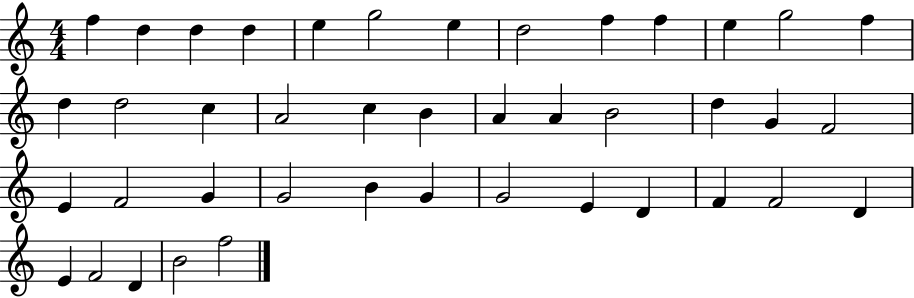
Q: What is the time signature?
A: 4/4